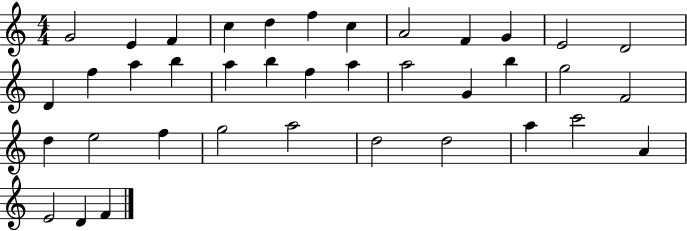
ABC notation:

X:1
T:
M:4/4
L:1/8
K:C
G4 E2 F2 | c2 d2 f2 c2 | A4 F2 G2 | E4 D4 |
D2 f2 a2 b2 | a2 b2 f2 a2 | a4 G2 b2 | g4 F4 |
d2 e4 f2 | g4 a4 | d4 d4 | a2 c'4 A2 |
E4 D2 F2 |]